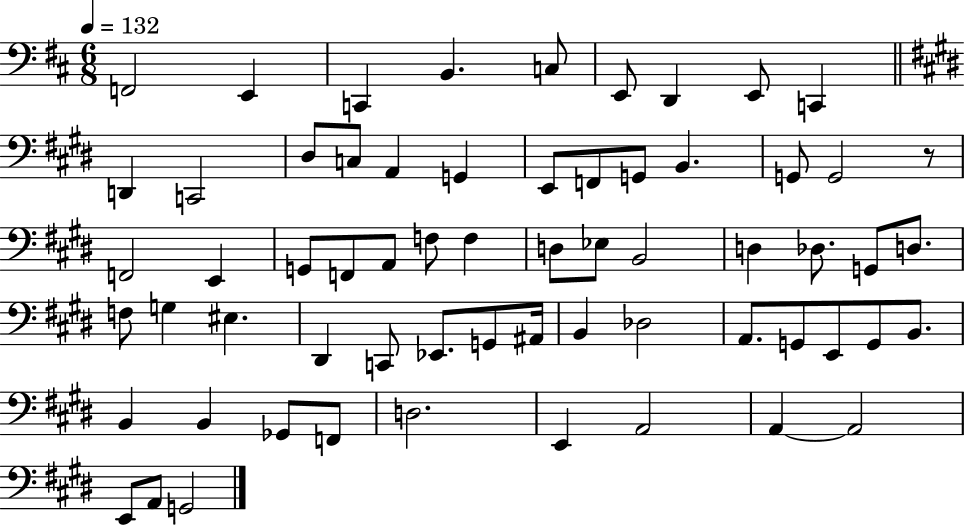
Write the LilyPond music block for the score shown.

{
  \clef bass
  \numericTimeSignature
  \time 6/8
  \key d \major
  \tempo 4 = 132
  f,2 e,4 | c,4 b,4. c8 | e,8 d,4 e,8 c,4 | \bar "||" \break \key e \major d,4 c,2 | dis8 c8 a,4 g,4 | e,8 f,8 g,8 b,4. | g,8 g,2 r8 | \break f,2 e,4 | g,8 f,8 a,8 f8 f4 | d8 ees8 b,2 | d4 des8. g,8 d8. | \break f8 g4 eis4. | dis,4 c,8 ees,8. g,8 ais,16 | b,4 des2 | a,8. g,8 e,8 g,8 b,8. | \break b,4 b,4 ges,8 f,8 | d2. | e,4 a,2 | a,4~ a,2 | \break e,8 a,8 g,2 | \bar "|."
}